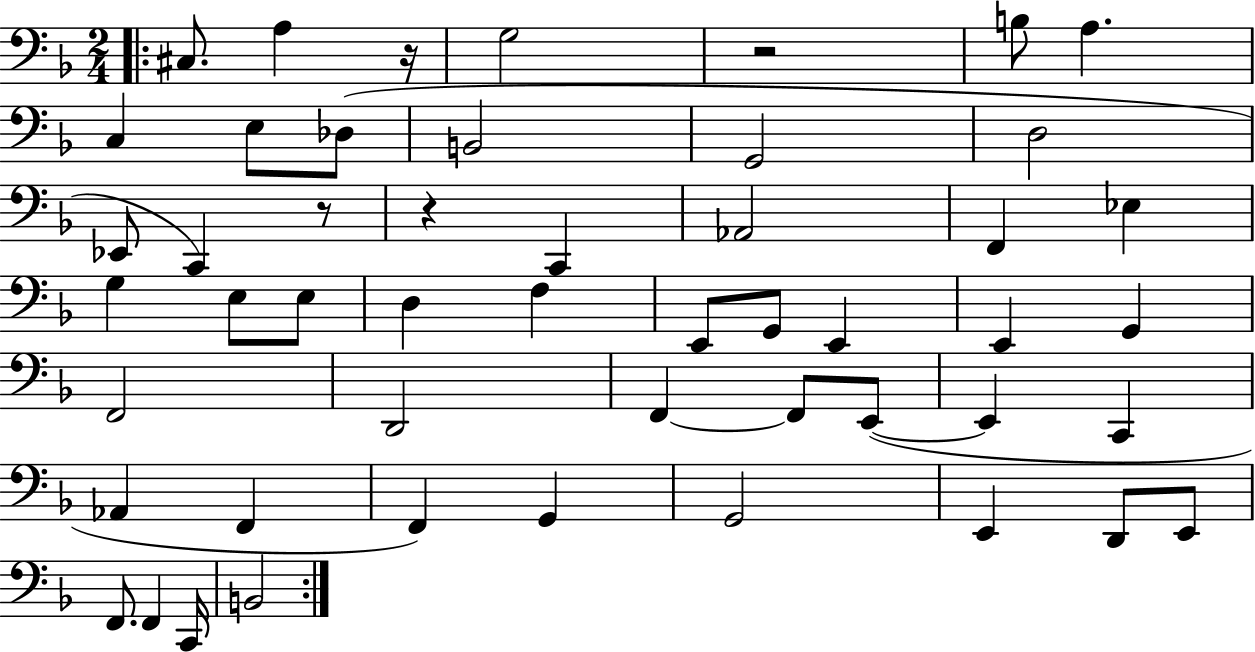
C#3/e. A3/q R/s G3/h R/h B3/e A3/q. C3/q E3/e Db3/e B2/h G2/h D3/h Eb2/e C2/q R/e R/q C2/q Ab2/h F2/q Eb3/q G3/q E3/e E3/e D3/q F3/q E2/e G2/e E2/q E2/q G2/q F2/h D2/h F2/q F2/e E2/e E2/q C2/q Ab2/q F2/q F2/q G2/q G2/h E2/q D2/e E2/e F2/e. F2/q C2/s B2/h